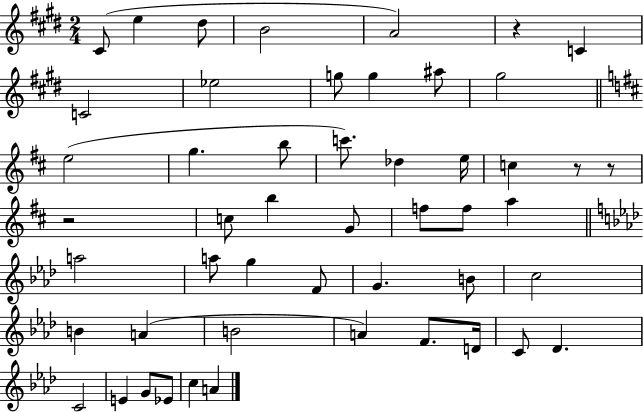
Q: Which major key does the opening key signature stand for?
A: E major